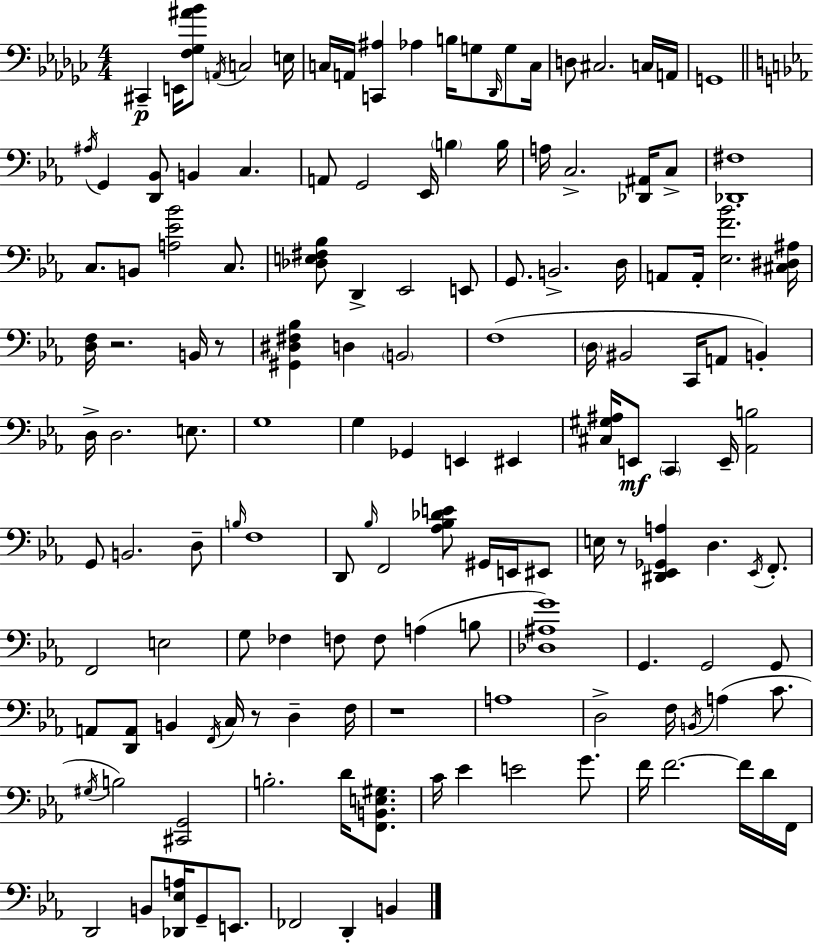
{
  \clef bass
  \numericTimeSignature
  \time 4/4
  \key ees \minor
  cis,4--\p e,16 <f ges ais' bes'>8 \acciaccatura { a,16 } c2 e16 | c16 a,16 <c, ais>4 aes4 b16 g8 \grace { des,16 } g8 c16 | d8 cis2. c16 a,16 | g,1 | \break \bar "||" \break \key ees \major \acciaccatura { ais16 } g,4 <d, bes,>8 b,4 c4. | a,8 g,2 ees,16 \parenthesize b4 b16 | a16 c2.-> <des, ais,>16 c8-> | <des, fis>1 | \break c8. b,8 <a ees' bes'>2 c8. | <des e fis bes>8 d,4-> ees,2 e,8 | g,8. b,2.-> d16 | a,8 a,16-. <ees f' bes'>2. <cis dis ais>16 | \break <d f>16 r2. b,16 r8 | <gis, dis fis bes>4 d4 \parenthesize b,2 | f1( | \parenthesize d16 bis,2 c,16 a,8 b,4-.) | \break d16-> d2. e8. | g1 | g4 ges,4 e,4 eis,4 | <cis gis ais>16 e,8\mf \parenthesize c,4 e,16-- <aes, b>2 | \break g,8 b,2. d8-- | \grace { b16 } f1 | d,8 \grace { bes16 } f,2 <aes bes des' e'>8 gis,16 e,16 eis,8 | e16 r8 <dis, ees, ges, a>4 d4. \acciaccatura { ees,16 } f,8.-. | \break f,2 e2 | g8 fes4 f8 f8 a4( b8 | <des ais g'>1) | g,4. g,2 g,8 | \break a,8 <d, a,>8 b,4 \acciaccatura { f,16 } c16 r8 d4-- f16 | r1 | a1 | d2-> f16 \acciaccatura { b,16 }( a4 c'8. | \break \acciaccatura { gis16 } b2) <cis, g,>2 | b2.-. d'16 <f, b, e gis>8. | c'16 ees'4 e'2 g'8. | f'16 f'2.~ f'16 d'16 f,16 | \break d,2 b,8 <des, ees a>16 g,8-- e,8. | fes,2 d,4-. b,4 | \bar "|."
}